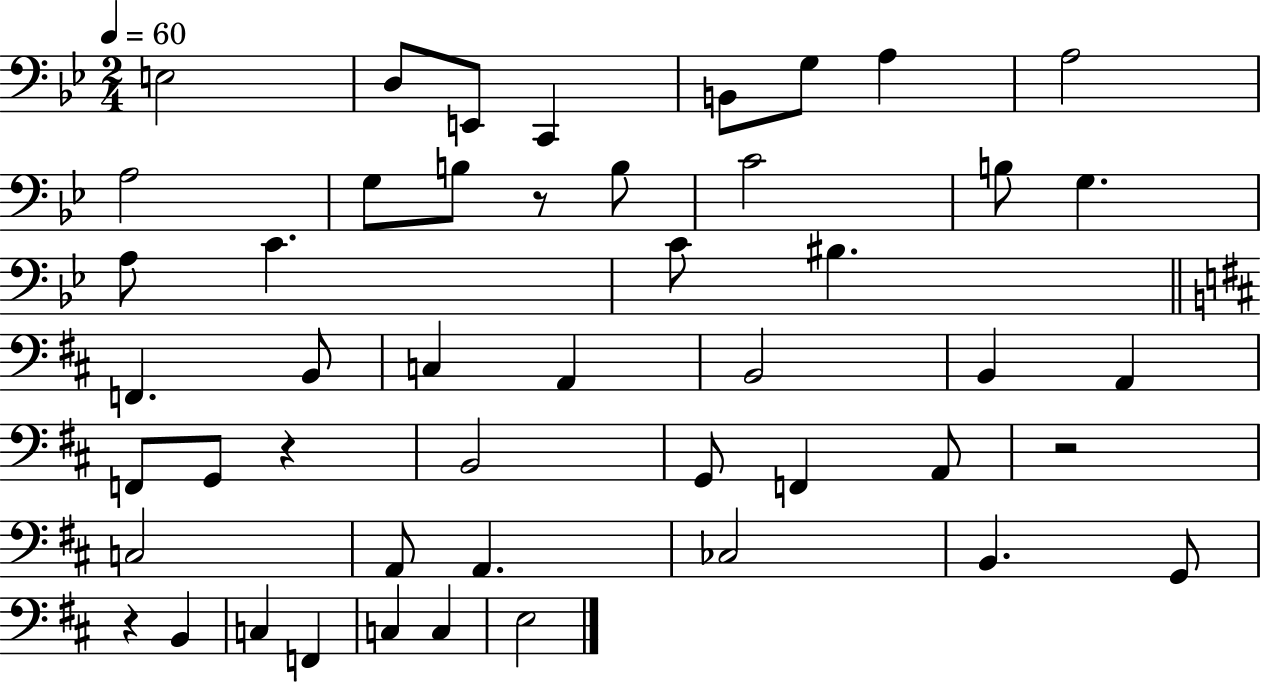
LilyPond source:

{
  \clef bass
  \numericTimeSignature
  \time 2/4
  \key bes \major
  \tempo 4 = 60
  e2 | d8 e,8 c,4 | b,8 g8 a4 | a2 | \break a2 | g8 b8 r8 b8 | c'2 | b8 g4. | \break a8 c'4. | c'8 bis4. | \bar "||" \break \key d \major f,4. b,8 | c4 a,4 | b,2 | b,4 a,4 | \break f,8 g,8 r4 | b,2 | g,8 f,4 a,8 | r2 | \break c2 | a,8 a,4. | ces2 | b,4. g,8 | \break r4 b,4 | c4 f,4 | c4 c4 | e2 | \break \bar "|."
}